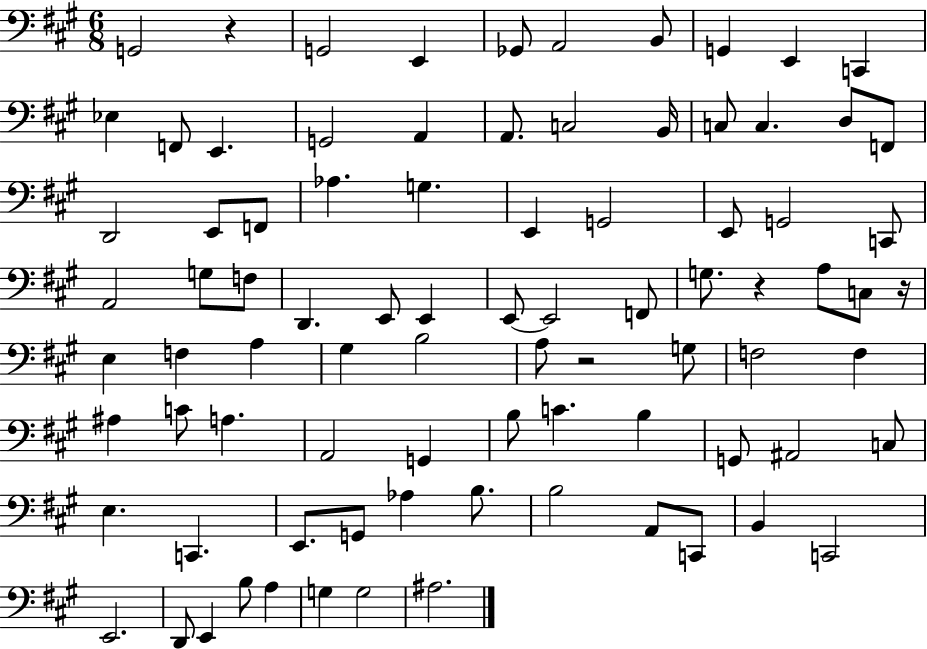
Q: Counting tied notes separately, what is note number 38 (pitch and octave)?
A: E2